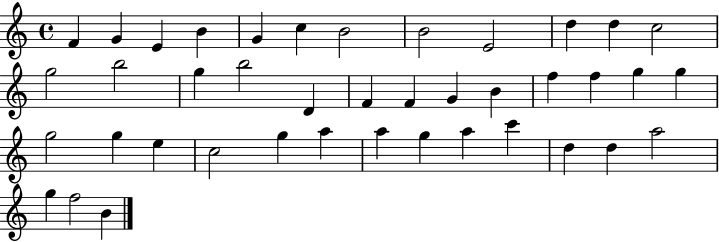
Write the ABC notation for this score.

X:1
T:
M:C
L:1/8
K:C
F2 G2 E2 B2 | G2 c2 B4 | B4 E4 | d2 d2 c4 |
g4 b4 | g2 b4 D2 | F2 F2 G2 B2 | f2 f2 g2 g2 |
g4 g2 e2 | c4 g2 a2 | a2 g2 a2 c'2 | d2 d2 a4 |
g2 f4 B2 |]